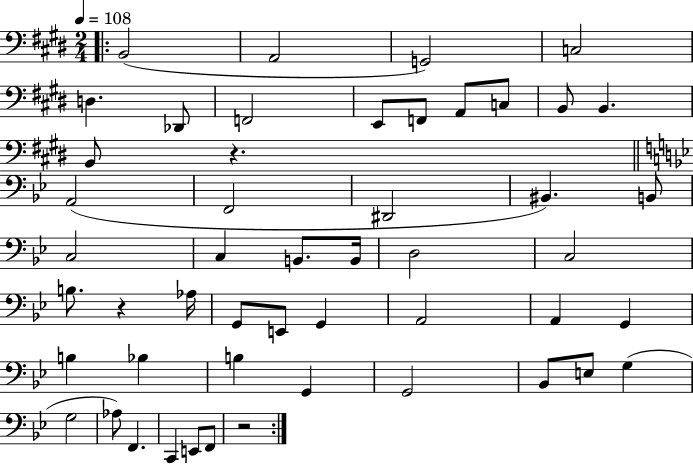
B2/h A2/h G2/h C3/h D3/q. Db2/e F2/h E2/e F2/e A2/e C3/e B2/e B2/q. B2/e R/q. A2/h F2/h D#2/h B#2/q. B2/e C3/h C3/q B2/e. B2/s D3/h C3/h B3/e. R/q Ab3/s G2/e E2/e G2/q A2/h A2/q G2/q B3/q Bb3/q B3/q G2/q G2/h Bb2/e E3/e G3/q G3/h Ab3/e F2/q. C2/q E2/e F2/e R/h